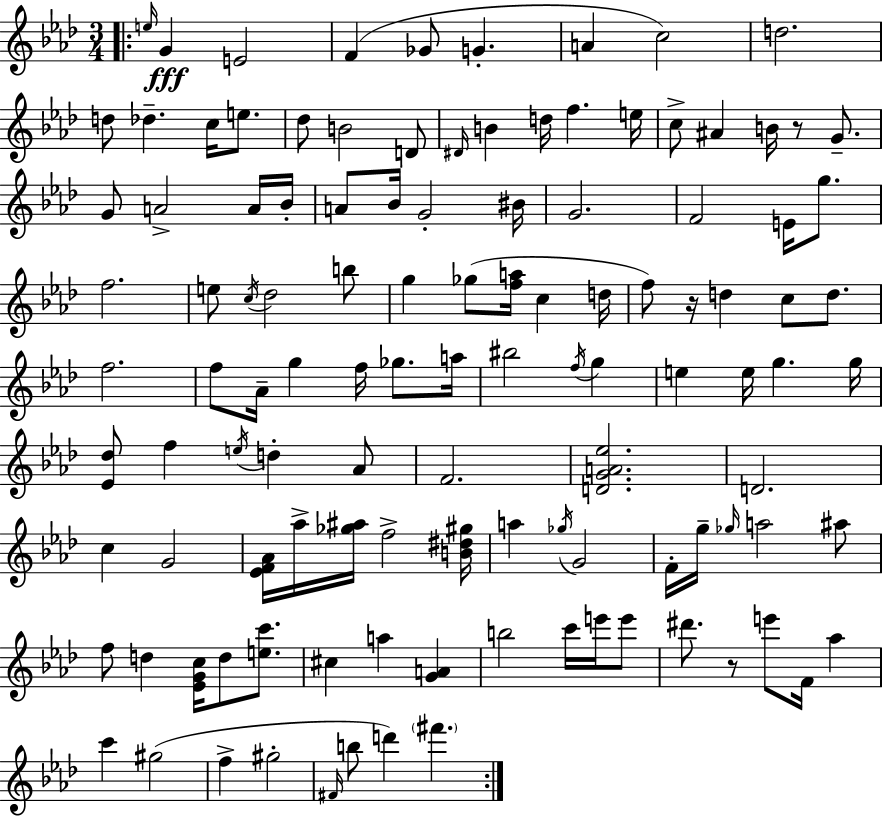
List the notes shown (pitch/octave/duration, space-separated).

{E5/s} G4/q E4/h F4/q Gb4/e G4/q. A4/q C5/h D5/h. D5/e Db5/q. C5/s E5/e. Db5/e B4/h D4/e {D#4/s} B4/q D5/s F5/q. E5/s C5/e A#4/q B4/s R/e G4/e. G4/e A4/h A4/s Bb4/s A4/e Bb4/s G4/h B#4/s G4/h. F4/h E4/s G5/e. F5/h. E5/e {C5/s} Db5/h B5/e G5/q Gb5/e [F5,A5]/s C5/q D5/s F5/e R/s D5/q C5/e D5/e. F5/h. F5/e Ab4/s G5/q F5/s Gb5/e. A5/s B#5/h {F5/s} G5/q E5/q E5/s G5/q. G5/s [Eb4,Db5]/e F5/q {E5/s} D5/q Ab4/e F4/h. [D4,G4,A4,Eb5]/h. D4/h. C5/q G4/h [Eb4,F4,Ab4]/s Ab5/s [Gb5,A#5]/s F5/h [B4,D#5,G#5]/s A5/q {Gb5/s} G4/h F4/s G5/s {Gb5/s} A5/h A#5/e F5/e D5/q [Eb4,G4,C5]/s D5/e [E5,C6]/e. C#5/q A5/q [G4,A4]/q B5/h C6/s E6/s E6/e D#6/e. R/e E6/e F4/s Ab5/q C6/q G#5/h F5/q G#5/h {F#4/s} B5/e D6/q F#6/q.